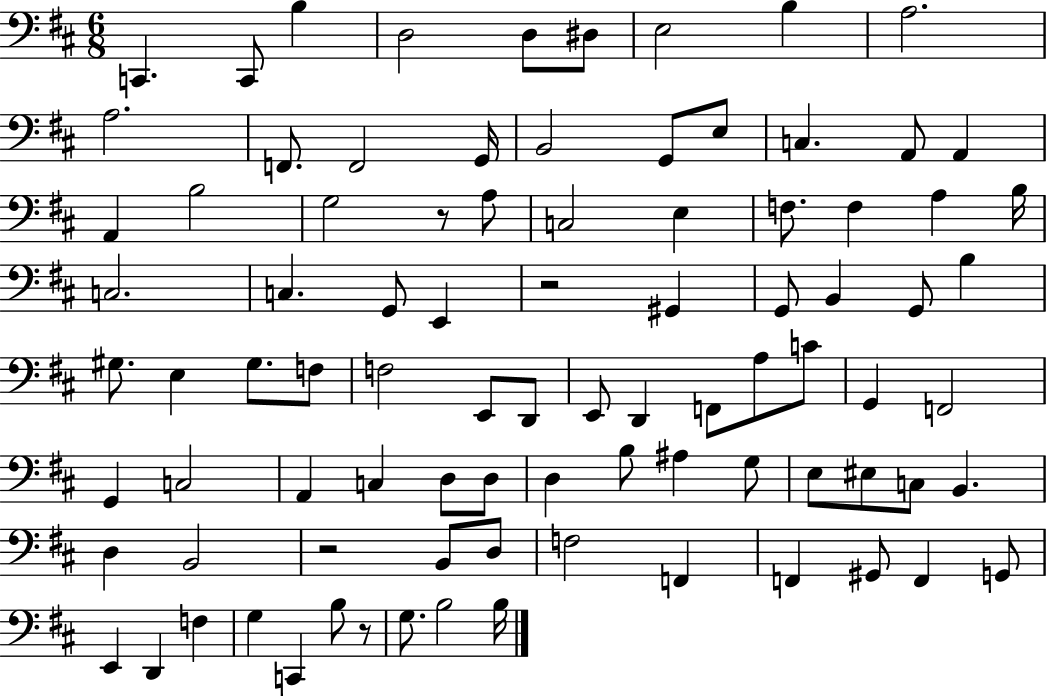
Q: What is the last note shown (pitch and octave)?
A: B3